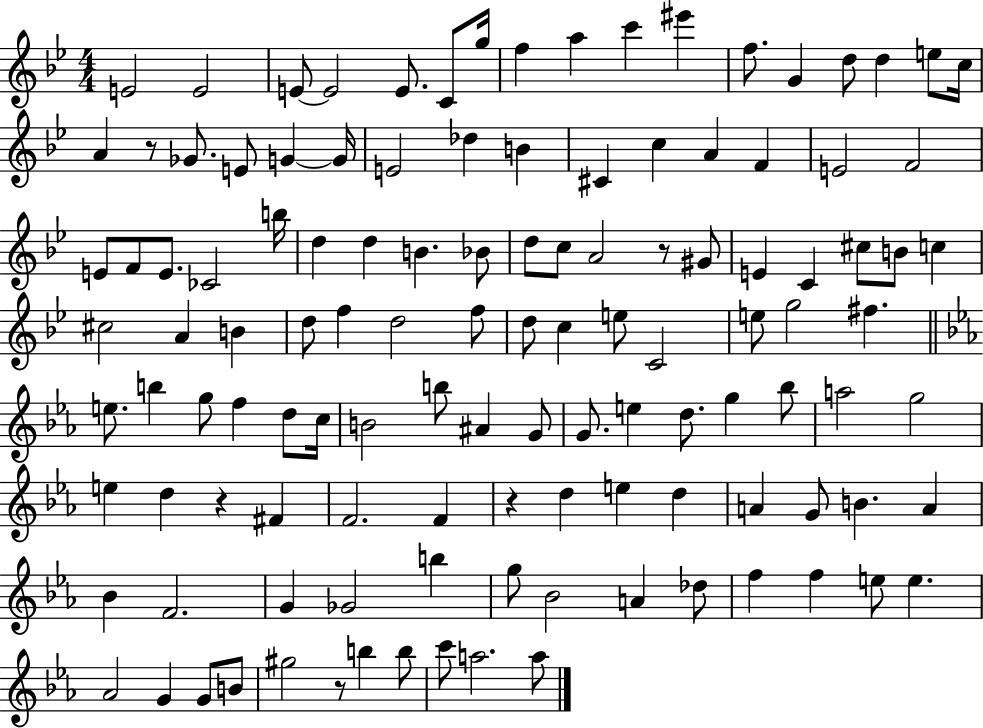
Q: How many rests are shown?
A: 5